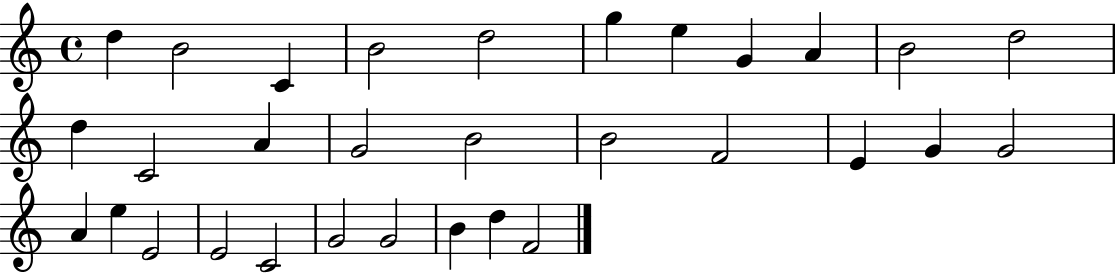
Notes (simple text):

D5/q B4/h C4/q B4/h D5/h G5/q E5/q G4/q A4/q B4/h D5/h D5/q C4/h A4/q G4/h B4/h B4/h F4/h E4/q G4/q G4/h A4/q E5/q E4/h E4/h C4/h G4/h G4/h B4/q D5/q F4/h